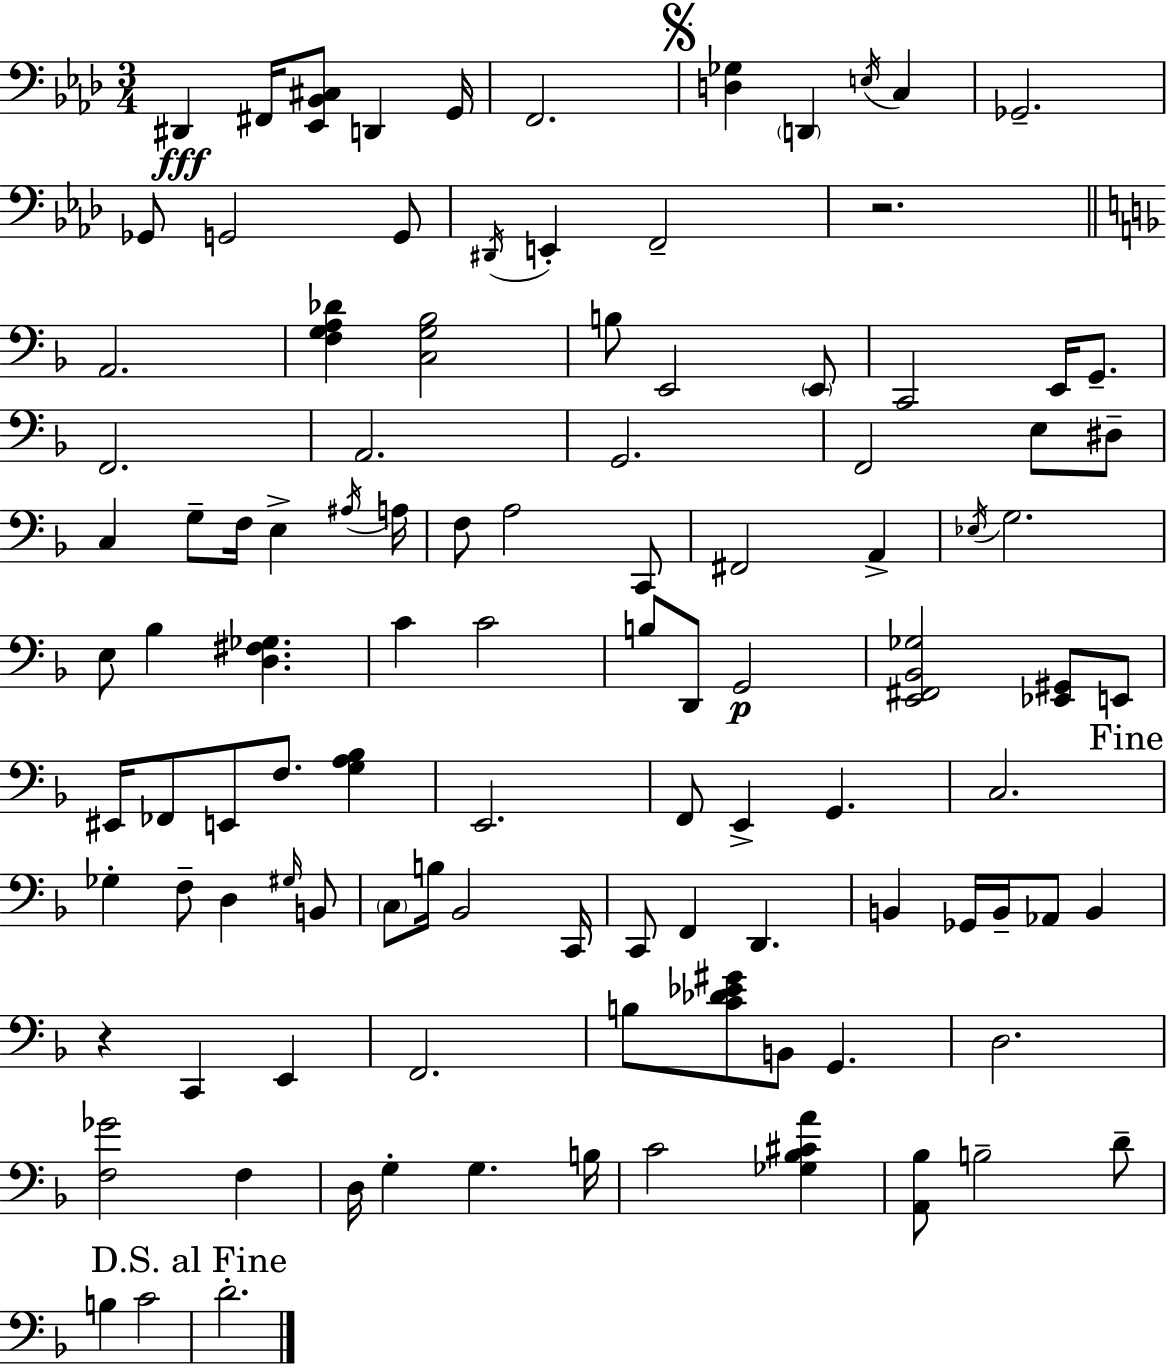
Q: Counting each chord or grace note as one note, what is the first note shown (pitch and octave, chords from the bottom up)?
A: D#2